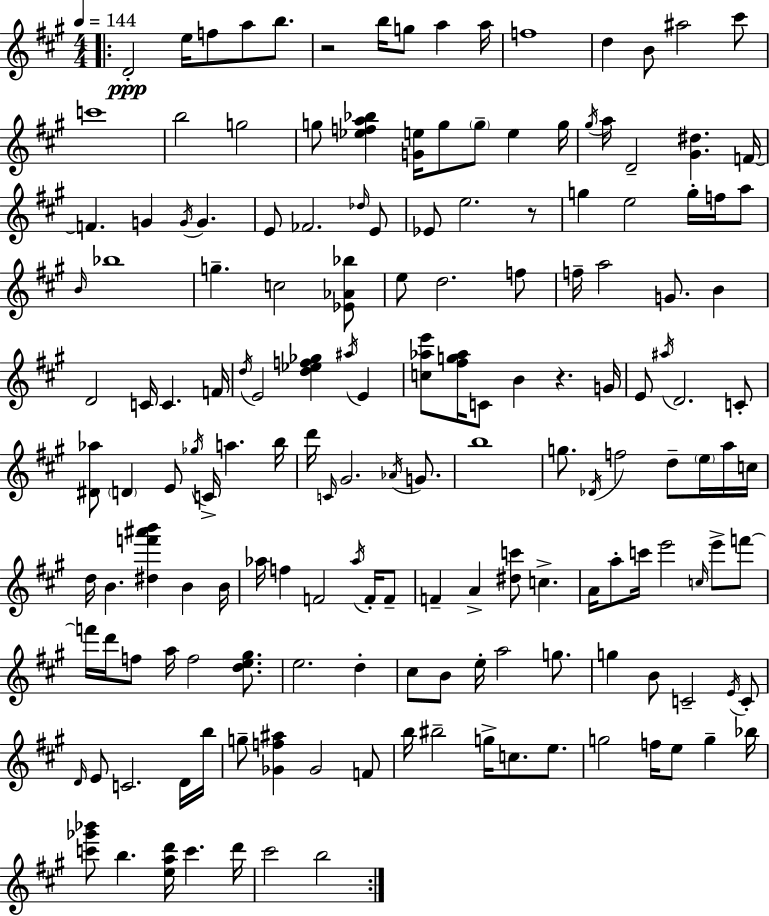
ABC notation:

X:1
T:
M:4/4
L:1/8
Q:1/4=144
K:A
|: !ppp!.D4 e/2 =f a b3/2 | z4 b/2 =g a2 a/2 | =f8 | d2 B ^a4 c' |
=c'8 | b4 =g4 | =g [_e=fa_b]2 [=G=e]/2 =g !tenuto!=g =e2 =g/2 | {/g/2} a/2 !tenuto!D4 [G^d]3 =F/2- |
=F3 =G2 {/=G/2} =G3 | E _F6 {_d/2} E | _E =e6 z | =g2 e4 .=g/2 =f/2 a |
{B/2} _b8 | !tenuto!=g3 =c4 [_E_A_b] | e d6 =f | !tenuto!=f/2 a4 =G3/2 B2 |
D4 =C/2 =C3 =F/2 | {/d/2} E4 [d_e=f_g]2 {/^a/2} =E2 | [=c_ae'] [f=g_a]/2 =C B2 z3 =G/2 | E {/^a/2} D6 .=C |
[^D_a] =D2 E {/_g/2} !accent!=C/2 =a3 b/2 | d'/2 {=C/2} G6 {/_A/2} =G3/2 | b8 | =g3/2 {/_D/2} =f4 !tenuto!=d e/2 a/2 =c/2 |
d/2 B3 [^d=f'^a'b']2 B2 B/2 | _a/2 =f2 =F4 {/_a/2} .=F/2 !tenuto!=F | !tenuto!=F2 !accent!A2 [^d=c'] !accent!=c3 | A/2 .a =c'/2 e'4 {=c/2} !accent!e' =f'- |
=f'/2 d'/2 =f a/2 =f4 [deg]3/2 | e6 .d2 | c B .e/2 a4 =g3/2 | =g2 B !tenuto!=C4 {/E/2} .=C |
{D/2} E =C6 D/2 b/2 | !tenuto!=g [_G=f^a]2 _G4 =F | b/2 !tenuto!^b4 !accent!=g/2 =c3/2 e3/2 | =g4 =f/2 e !tenuto!=g2 _b/2 |
[=c'_g'_b'] =b3 [ead']/2 =c'3 d'/2 | c'4 b4 :|